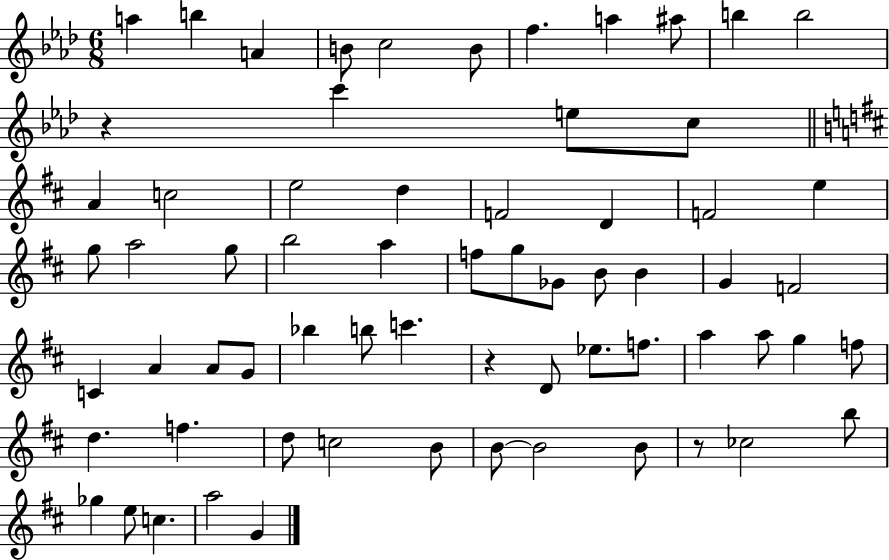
{
  \clef treble
  \numericTimeSignature
  \time 6/8
  \key aes \major
  a''4 b''4 a'4 | b'8 c''2 b'8 | f''4. a''4 ais''8 | b''4 b''2 | \break r4 c'''4 e''8 c''8 | \bar "||" \break \key b \minor a'4 c''2 | e''2 d''4 | f'2 d'4 | f'2 e''4 | \break g''8 a''2 g''8 | b''2 a''4 | f''8 g''8 ges'8 b'8 b'4 | g'4 f'2 | \break c'4 a'4 a'8 g'8 | bes''4 b''8 c'''4. | r4 d'8 ees''8. f''8. | a''4 a''8 g''4 f''8 | \break d''4. f''4. | d''8 c''2 b'8 | b'8~ b'2 b'8 | r8 ces''2 b''8 | \break ges''4 e''8 c''4. | a''2 g'4 | \bar "|."
}